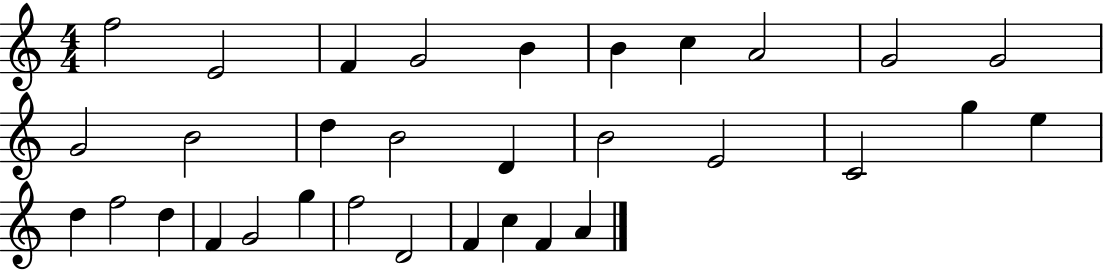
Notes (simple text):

F5/h E4/h F4/q G4/h B4/q B4/q C5/q A4/h G4/h G4/h G4/h B4/h D5/q B4/h D4/q B4/h E4/h C4/h G5/q E5/q D5/q F5/h D5/q F4/q G4/h G5/q F5/h D4/h F4/q C5/q F4/q A4/q